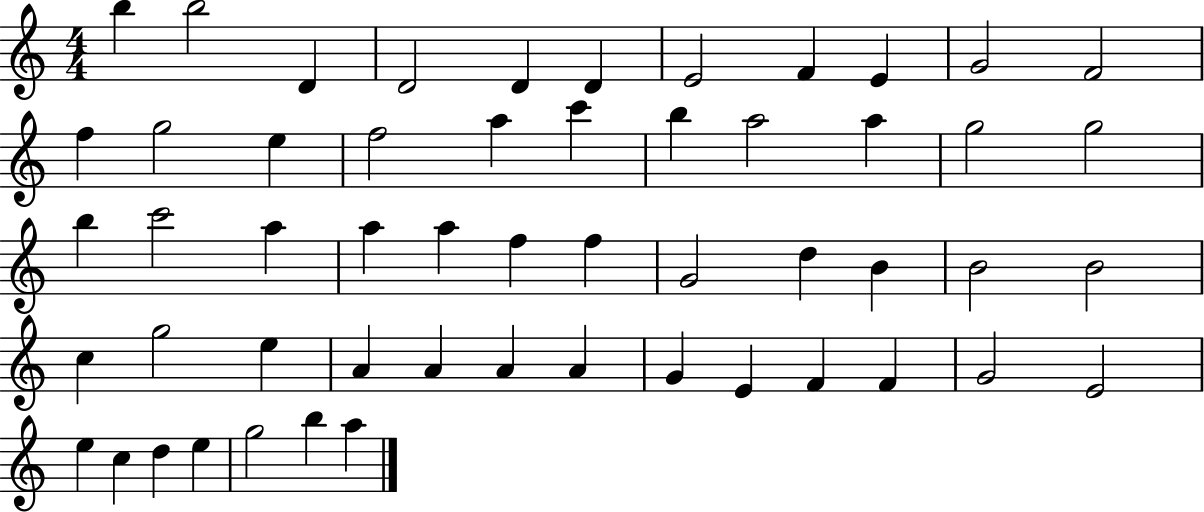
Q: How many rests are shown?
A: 0